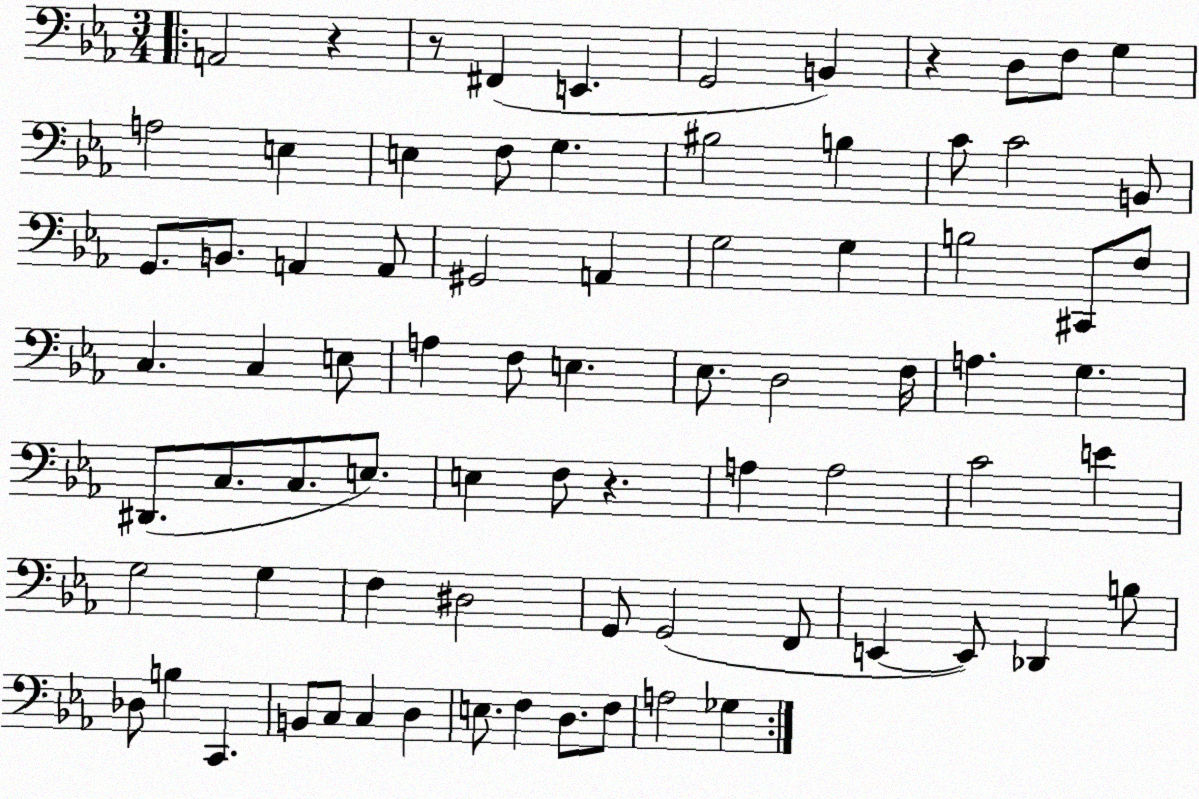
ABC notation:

X:1
T:
M:3/4
L:1/8
K:Eb clef=bass
|: =A,,4 z2 | z (^F,,2 =E,,3 | G,,4 =B,,2) | z2 D, F, G,2 |
=A,4 =E,2 | =E,2 F, G,3 | ^B,4 =B,2 | C C4 =B,, |
G,,3/2 =B,,3/2 =A,,2 =A,, | ^G,,4 =A,,2 | G,4 G,2 | =B,4 ^C,, F, |
C,3 C,2 =E, | =A,2 F, =E,3 | E,3/2 D,4 F,/2 | =A,3 G,3 |
(^D,,3/2 C,3/2 C,3/2 =E,3/2) | =E,2 F, z3 | =A,2 =A,4 | C4 =E2 |
G,4 G,2 | F,2 ^D,4 | G,, (G,,4 F,, | =E,,2- =E,,) _D,,2 =B, |
_D, =B,2 C,,3 | =B,, C, C,2 D,2 | =E,3/2 F,2 D,3/2 F, | =A,4 _G,2 :|